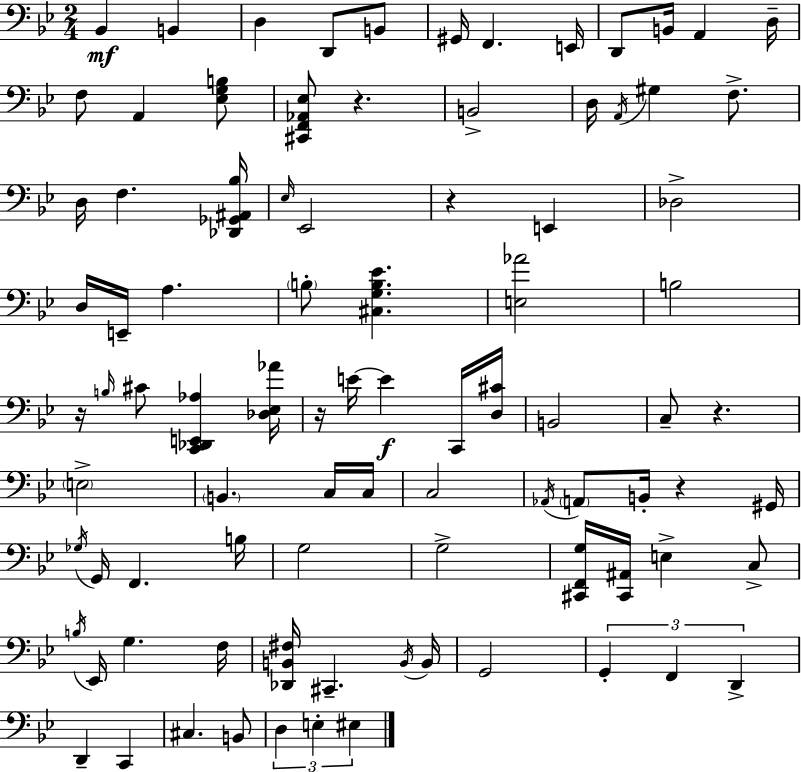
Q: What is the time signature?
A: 2/4